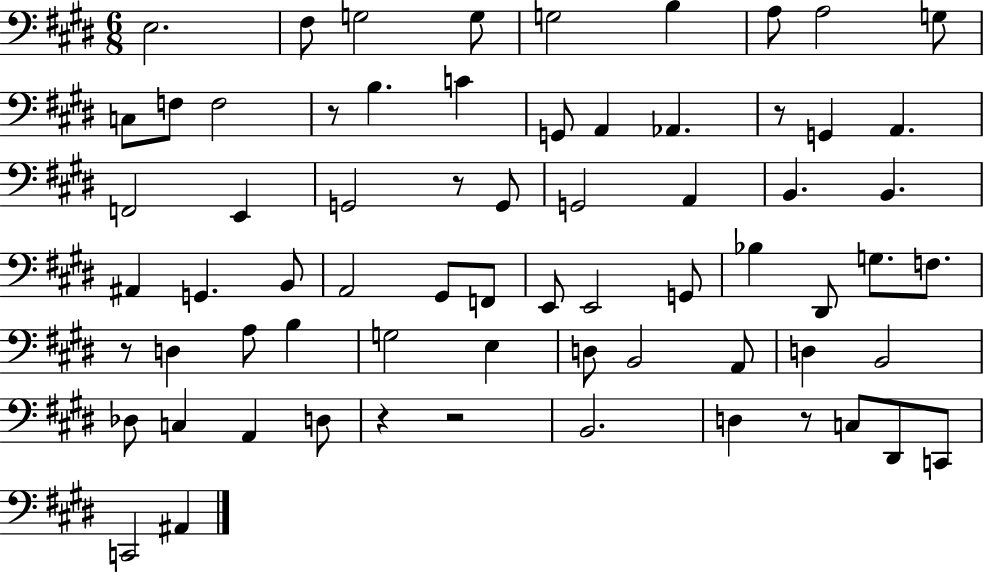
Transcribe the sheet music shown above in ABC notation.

X:1
T:
M:6/8
L:1/8
K:E clef=bass
E,6 | F, =G,4 =G, | =G,4 B,2 | A, A,4 =G, |
=C, =F, =F,4 | z B,3 =C2 | =G,, A,,2 _A,,3 | z =G,,2 A,,3 |
=F,,4 E,,2 | =G,,4 z =G,, | =G,,4 A,,2 | B,,3 B,,3 |
^A,,2 =G,,3 B,, | A,,4 G,, =F,, | E,, E,,4 =G,, | _B,2 D,, =G,3/2 =F,3/2 |
z =D,2 A, B,2 | =G,4 E,2 | =D, B,,4 A,, | =D,2 B,,4 |
_D, =C,2 A,,2 =D, | z2 z4 | B,,6 | =D,2 z =C, ^D,, =C,, |
=C,,4 ^A,,2 |]